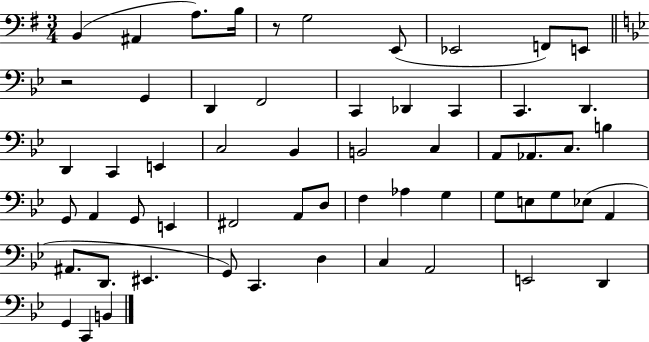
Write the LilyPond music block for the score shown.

{
  \clef bass
  \numericTimeSignature
  \time 3/4
  \key g \major
  b,4( ais,4 a8.) b16 | r8 g2 e,8( | ees,2 f,8) e,8 | \bar "||" \break \key g \minor r2 g,4 | d,4 f,2 | c,4 des,4 c,4 | c,4. d,4. | \break d,4 c,4 e,4 | c2 bes,4 | b,2 c4 | a,8 aes,8. c8. b4 | \break g,8 a,4 g,8 e,4 | fis,2 a,8 d8 | f4 aes4 g4 | g8 e8 g8 ees8( a,4 | \break ais,8. d,8. eis,4. | g,8) c,4. d4 | c4 a,2 | e,2 d,4 | \break g,4 c,4 b,4 | \bar "|."
}